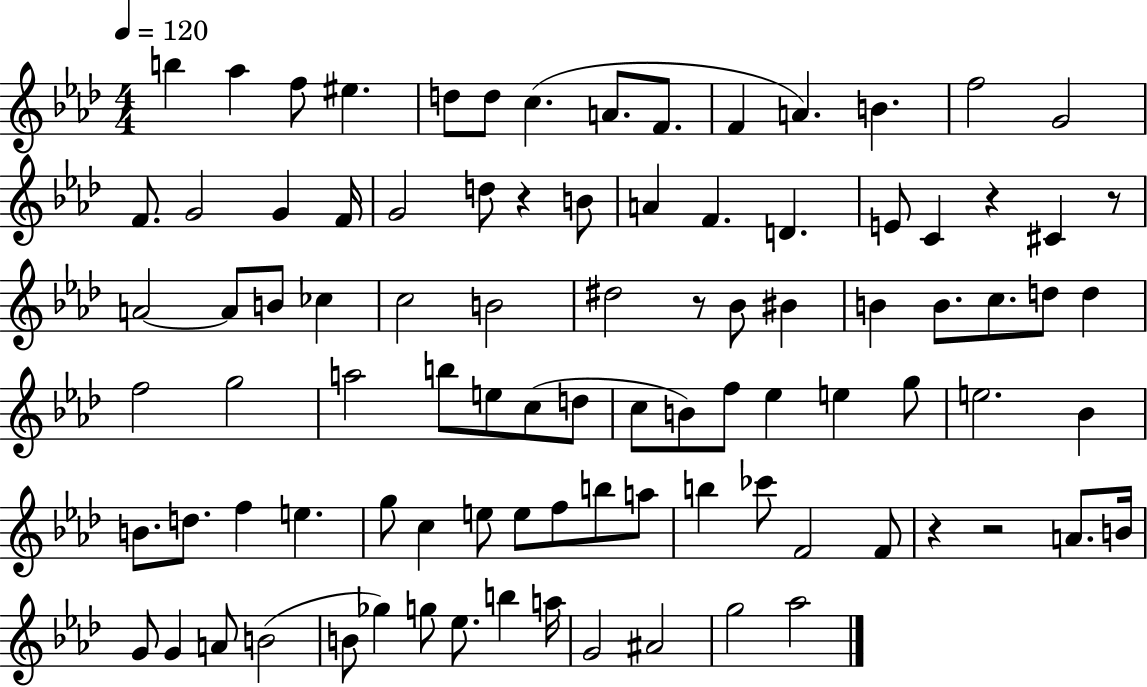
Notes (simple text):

B5/q Ab5/q F5/e E#5/q. D5/e D5/e C5/q. A4/e. F4/e. F4/q A4/q. B4/q. F5/h G4/h F4/e. G4/h G4/q F4/s G4/h D5/e R/q B4/e A4/q F4/q. D4/q. E4/e C4/q R/q C#4/q R/e A4/h A4/e B4/e Cb5/q C5/h B4/h D#5/h R/e Bb4/e B#4/q B4/q B4/e. C5/e. D5/e D5/q F5/h G5/h A5/h B5/e E5/e C5/e D5/e C5/e B4/e F5/e Eb5/q E5/q G5/e E5/h. Bb4/q B4/e. D5/e. F5/q E5/q. G5/e C5/q E5/e E5/e F5/e B5/e A5/e B5/q Cb6/e F4/h F4/e R/q R/h A4/e. B4/s G4/e G4/q A4/e B4/h B4/e Gb5/q G5/e Eb5/e. B5/q A5/s G4/h A#4/h G5/h Ab5/h